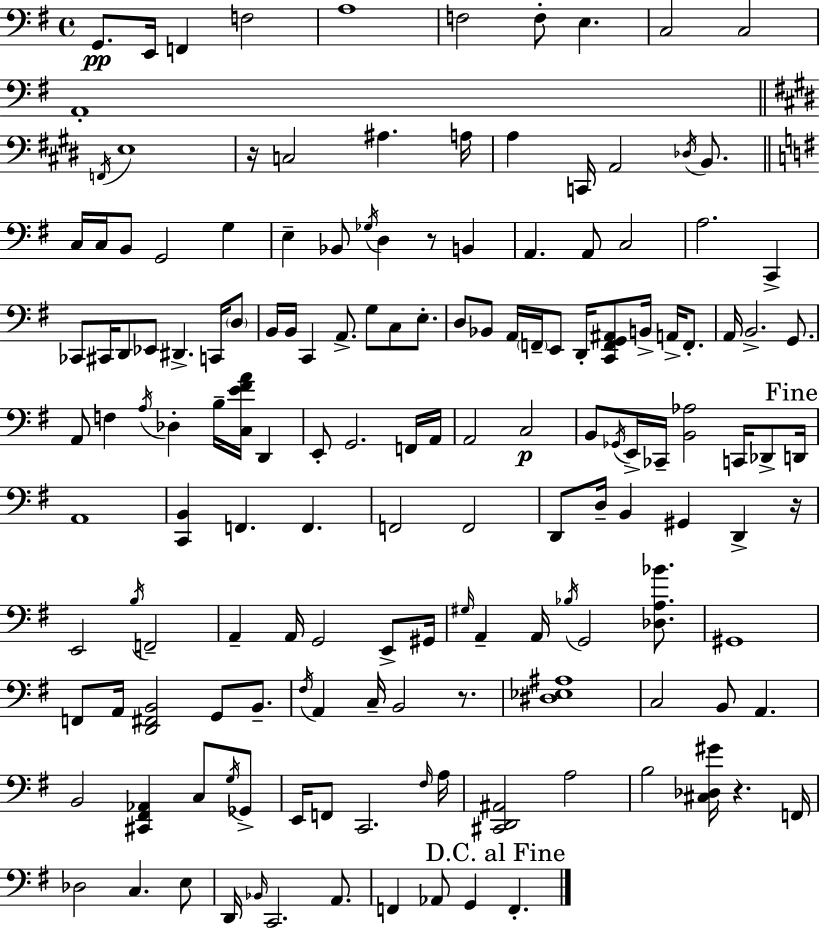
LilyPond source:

{
  \clef bass
  \time 4/4
  \defaultTimeSignature
  \key e \minor
  g,8.\pp e,16 f,4 f2 | a1 | f2 f8-. e4. | c2 c2 | \break a,1-. | \bar "||" \break \key e \major \acciaccatura { f,16 } e1 | r16 c2 ais4. a16 | a4 c,16 a,2 \acciaccatura { des16 } b,8. | \bar "||" \break \key g \major c16 c16 b,8 g,2 g4 | e4-- bes,8 \acciaccatura { ges16 } d4 r8 b,4 | a,4. a,8 c2 | a2. c,4-> | \break ces,8 cis,16 d,8 ees,8 dis,4.-> c,16 \parenthesize d8 | b,16 b,16 c,4 a,8.-> g8 c8 e8.-. | d8 bes,8 a,16 \parenthesize f,16-- e,8 d,16-. <c, f, g, ais,>8 b,16-> a,16-> f,8.-. | a,16 b,2.-> g,8. | \break a,8 f4 \acciaccatura { a16 } des4-. b16-- <c e' fis' a'>16 d,4 | e,8-. g,2. f,16 a,16 | a,2 c2\p | b,8 \acciaccatura { ges,16 } e,16-> ces,16-- <b, aes>2 c,16 des,8-> d,16 | \break \once \override Score.RehearsalMark.break-visibility = #begin-of-line-invisible \once \override Score.RehearsalMark.self-alignment-X = #RIGHT \mark "Fine" a,1 | <c, b,>4 f,4. f,4. | f,2 f,2 | d,8 d16-- b,4 gis,4 d,4-> r16 | \break e,2 \acciaccatura { b16 } f,2-- | a,4-- a,16 g,2 e,8-> gis,16 | \grace { gis16 } a,4-- a,16 \acciaccatura { bes16 } g,2 <des a bes'>8. | gis,1 | \break f,8 a,16 <d, fis, b,>2 g,8 b,8.-- | \acciaccatura { fis16 } a,4 c16-- b,2 r8. | <dis ees ais>1 | c2 b,8 a,4. | \break b,2 <cis, fis, aes,>4 c8 \acciaccatura { g16 } ges,8-> | e,16 f,8 c,2. \grace { fis16 } a16 | <cis, d, ais,>2 a2 | b2 <cis des gis'>16 r4. f,16 | \break des2 c4. e8 | d,16 \grace { bes,16 } c,2. a,8. | f,4 aes,8 g,4 f,4.-. | \once \override Score.RehearsalMark.break-visibility = #begin-of-line-invisible \once \override Score.RehearsalMark.self-alignment-X = #RIGHT \mark "D.C. al Fine" \bar "|."
}